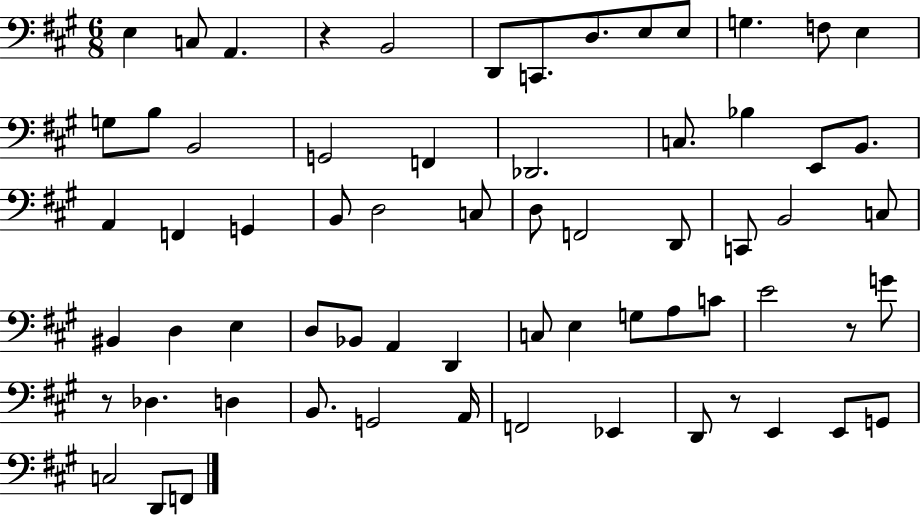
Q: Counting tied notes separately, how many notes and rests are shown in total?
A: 66